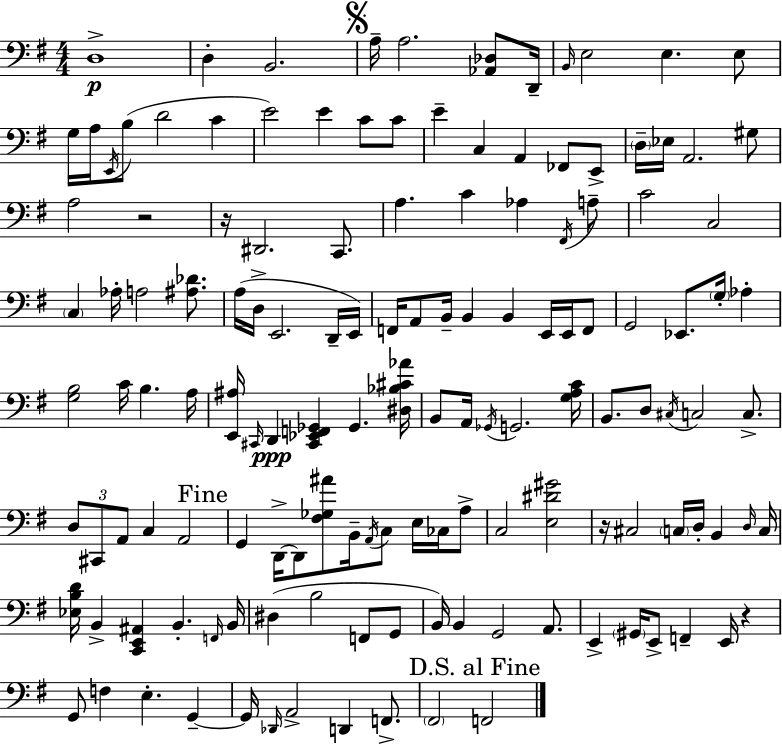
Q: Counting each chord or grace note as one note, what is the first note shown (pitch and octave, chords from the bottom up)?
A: D3